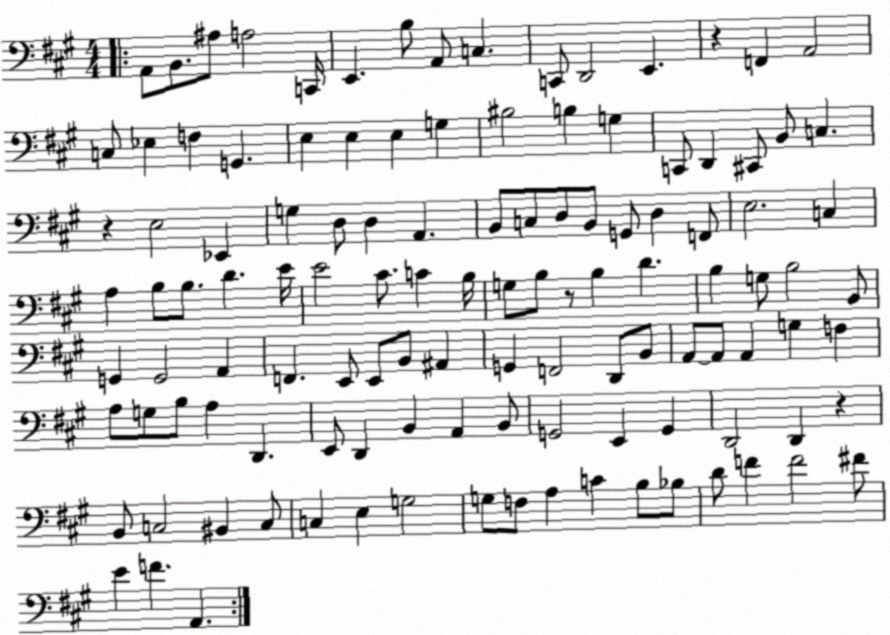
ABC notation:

X:1
T:
M:4/4
L:1/8
K:A clef=bass
|: A,, B,,3/2 ^A, =A,4 =C,,/2 | E,,3 B, A,, =C,3 | =C,, D,,4 E,,3 | z2 =F,,2 A,,4 |
=C, _E,2 =F,2 =G,,3 | E,2 E,2 E,2 =G,2 | ^B,4 =B,2 =G,2 | =C,, D,,2 ^C,, B,, =C,3 |
z2 E,4 _E,,2 | =G,2 D, D,2 A,,3 | B,, =C, D, B,, =G,, D,2 =F,, | E,6 =C,2 |
A,2 B, B,3/2 D3 E/2 | E4 C3/2 =C2 B,/2 | =G, B, z B,2 D3 | B,2 =G, B,4 B,, |
=G,,2 =G,,4 A,,2 | =F,,3 E,, E,, B,, ^A,,2 | =G,,2 =F,,4 D,, B,, | A,,- A,, A,,2 =G,2 =F,2 |
A, =G, B, A,2 D,,3 | E,, D,,2 B,,2 A,,2 B,, | =G,,4 E,,2 =G,,2 | D,,4 D,,2 z2 |
B,, =C,4 ^B,,2 =C, | =C,2 E,2 =G,4 | =G, =F, A,2 =C2 B, _B, | D =F2 =F4 ^F |
E2 =F3 A,,3 :|